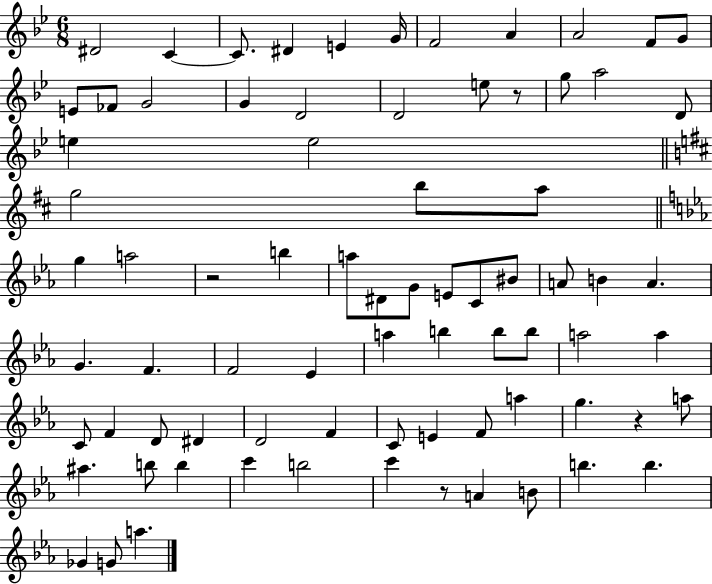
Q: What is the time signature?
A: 6/8